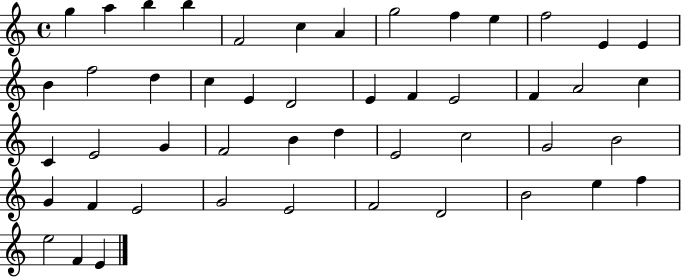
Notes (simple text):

G5/q A5/q B5/q B5/q F4/h C5/q A4/q G5/h F5/q E5/q F5/h E4/q E4/q B4/q F5/h D5/q C5/q E4/q D4/h E4/q F4/q E4/h F4/q A4/h C5/q C4/q E4/h G4/q F4/h B4/q D5/q E4/h C5/h G4/h B4/h G4/q F4/q E4/h G4/h E4/h F4/h D4/h B4/h E5/q F5/q E5/h F4/q E4/q